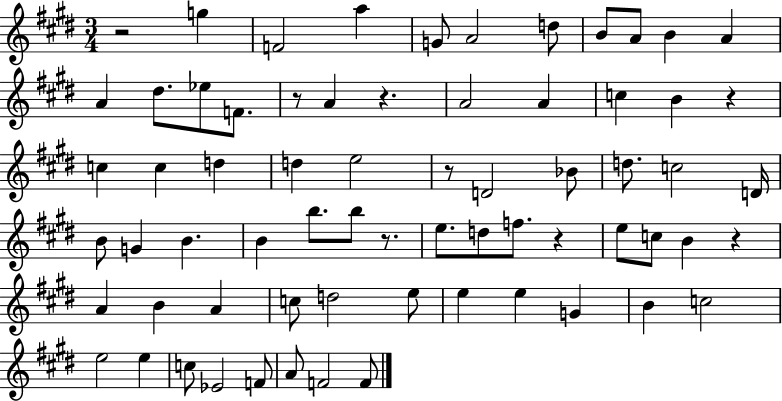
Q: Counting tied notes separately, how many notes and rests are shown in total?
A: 68